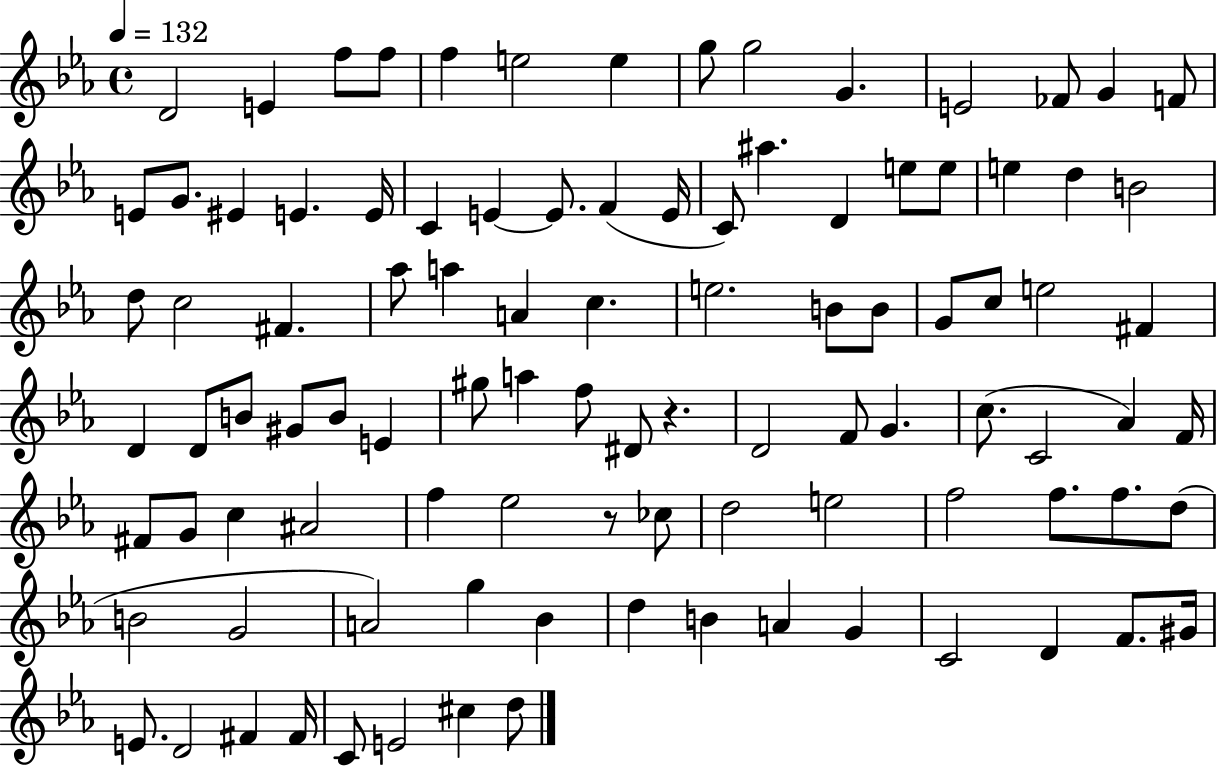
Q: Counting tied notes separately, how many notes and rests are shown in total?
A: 99